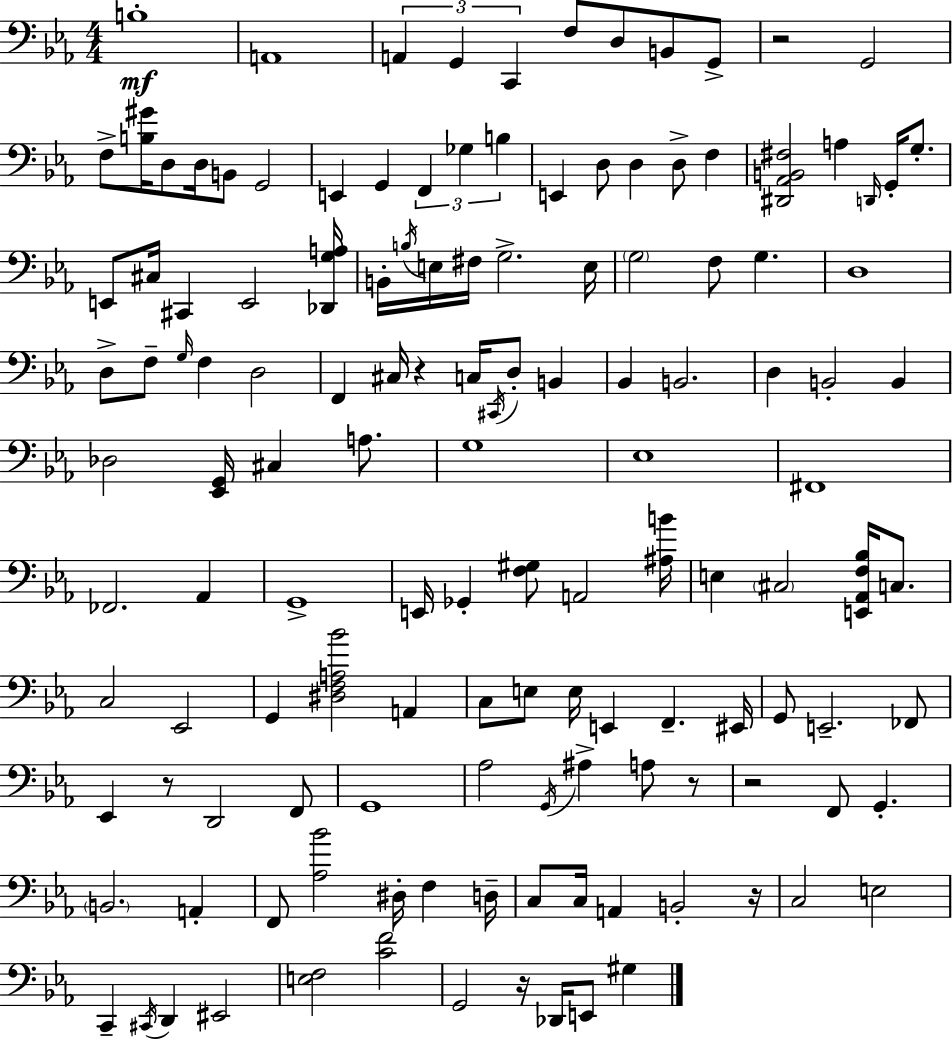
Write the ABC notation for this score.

X:1
T:
M:4/4
L:1/8
K:Eb clef=bass
!mf!.=B,8 | =A,,8 | (3=A,,2 G,,2 C,,2 F, D, =B,, !accent!G,, | z4 G,,4 |
!accent!F, [=B,^G]/2 D, D,/2 =B,, =G,,4 | =E,,2 G,,2 (3F,,2 _G,2 =B,2 | =E,,2 D, D,2 !accent!D, F,2 | [^D,,A,,=B,,^F,]4 =A,2 {=D,,/2} .G,,/2 .G,3/2 |
=E,, ^C,/2 ^C,,2 =E,,4 [_D,,G,=A,]/2 | .=B,,/2 {/=B,/2} =E,/2 ^F,/2 !accent!G,6 =E,/2 | G,4 F, G,3 | D,8 |
!accent!D, !tenuto!F, {G,/2} F,2 D,4 | F,,2 ^C,/2 z2 =C,/2 {/^C,,/2} .D, =B,,2 | B,,2 =B,,6 | D,2 .=B,,4 =B,,2 |
_D,4 [E,,G,,]/2 ^C,2 =A,3/2 | G,8 | E,8 | ^F,,8 |
_F,,6 A,,2 | !accent!G,,8 | =E,,/2 ._G,,2 [F,^G,] =A,,4 [^A,=B]/2 | =E,2 ^C,4 [=E,,A,,F,B,]/2 =C,3/2 |
C,4 E,,4 | G,,2 [^D,F,=A,B]4 =A,,2 | C, =E, =E,/2 =E,,2 !tenuto!F,,3 ^E,,/2 | G,, !tenuto!=E,,6 _F,, |
E,,2 z D,,4 F,, | G,,8 | A,4 {/G,,/2} !accent!^A,2 =A, z | z4 F,, .G,,3 |
=B,,6 .=A,,2 | F,, [A,B]4 .^D,/2 F,2 !tenuto!=D,/2 | C, C,/2 =A,,2 .=B,,4 z/2 | C,4 =E,4 |
!tenuto!C,,2 {/^C,,/2} D,,2 ^E,,4 | [=E,F,]4 [CF]4 | G,,4 z/2 _D,,/2 =E,, ^G,2 |]